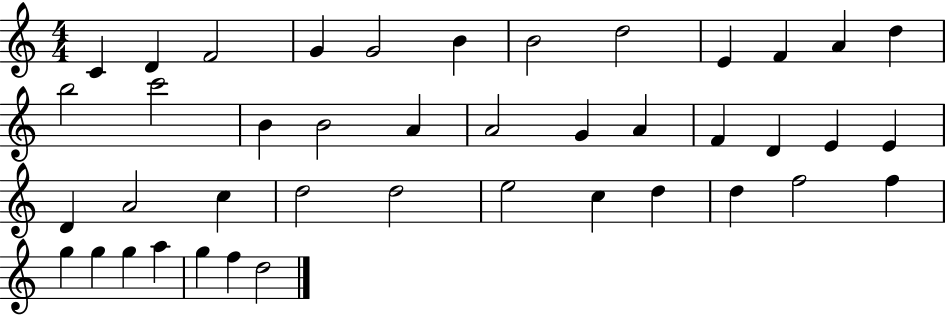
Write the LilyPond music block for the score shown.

{
  \clef treble
  \numericTimeSignature
  \time 4/4
  \key c \major
  c'4 d'4 f'2 | g'4 g'2 b'4 | b'2 d''2 | e'4 f'4 a'4 d''4 | \break b''2 c'''2 | b'4 b'2 a'4 | a'2 g'4 a'4 | f'4 d'4 e'4 e'4 | \break d'4 a'2 c''4 | d''2 d''2 | e''2 c''4 d''4 | d''4 f''2 f''4 | \break g''4 g''4 g''4 a''4 | g''4 f''4 d''2 | \bar "|."
}